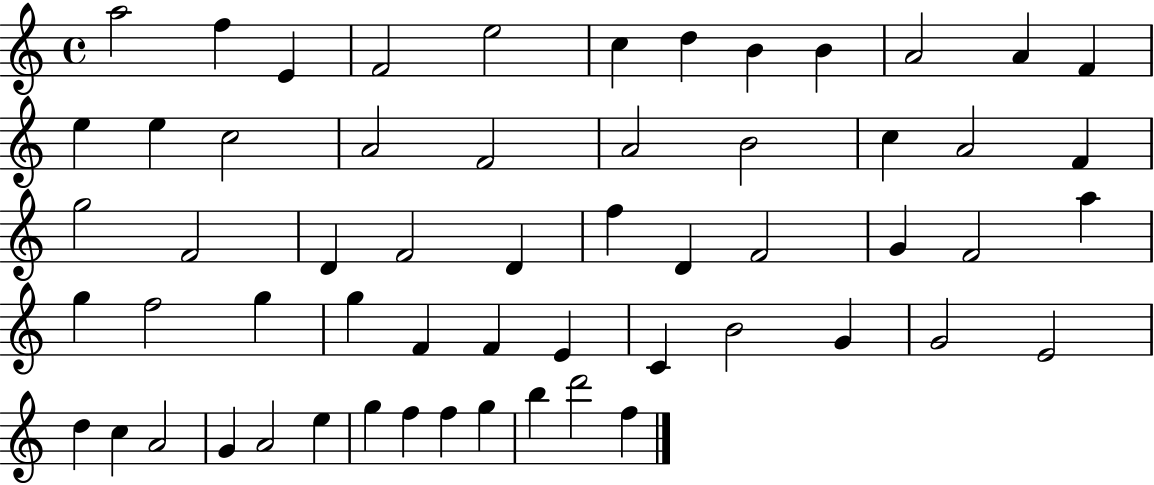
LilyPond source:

{
  \clef treble
  \time 4/4
  \defaultTimeSignature
  \key c \major
  a''2 f''4 e'4 | f'2 e''2 | c''4 d''4 b'4 b'4 | a'2 a'4 f'4 | \break e''4 e''4 c''2 | a'2 f'2 | a'2 b'2 | c''4 a'2 f'4 | \break g''2 f'2 | d'4 f'2 d'4 | f''4 d'4 f'2 | g'4 f'2 a''4 | \break g''4 f''2 g''4 | g''4 f'4 f'4 e'4 | c'4 b'2 g'4 | g'2 e'2 | \break d''4 c''4 a'2 | g'4 a'2 e''4 | g''4 f''4 f''4 g''4 | b''4 d'''2 f''4 | \break \bar "|."
}